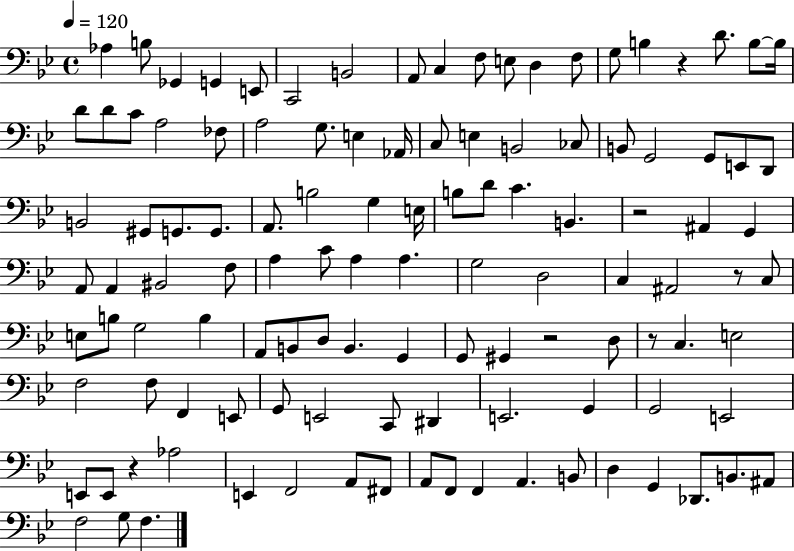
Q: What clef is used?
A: bass